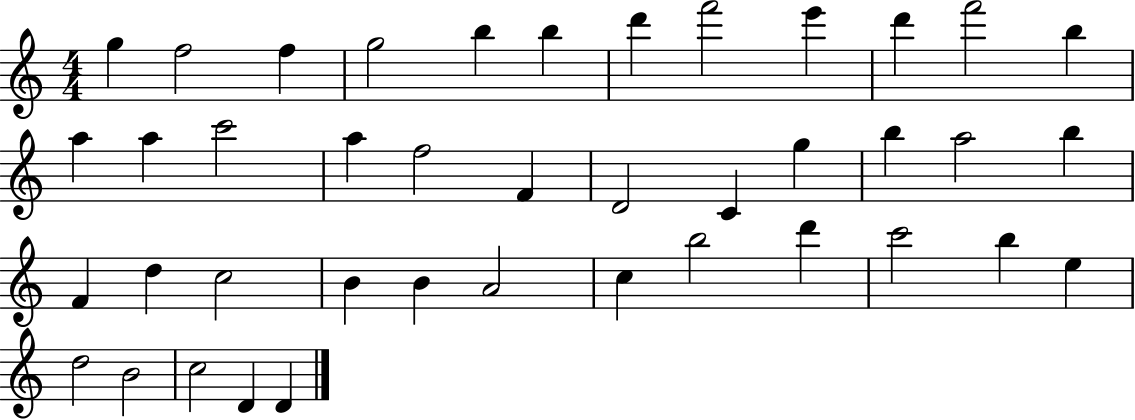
{
  \clef treble
  \numericTimeSignature
  \time 4/4
  \key c \major
  g''4 f''2 f''4 | g''2 b''4 b''4 | d'''4 f'''2 e'''4 | d'''4 f'''2 b''4 | \break a''4 a''4 c'''2 | a''4 f''2 f'4 | d'2 c'4 g''4 | b''4 a''2 b''4 | \break f'4 d''4 c''2 | b'4 b'4 a'2 | c''4 b''2 d'''4 | c'''2 b''4 e''4 | \break d''2 b'2 | c''2 d'4 d'4 | \bar "|."
}